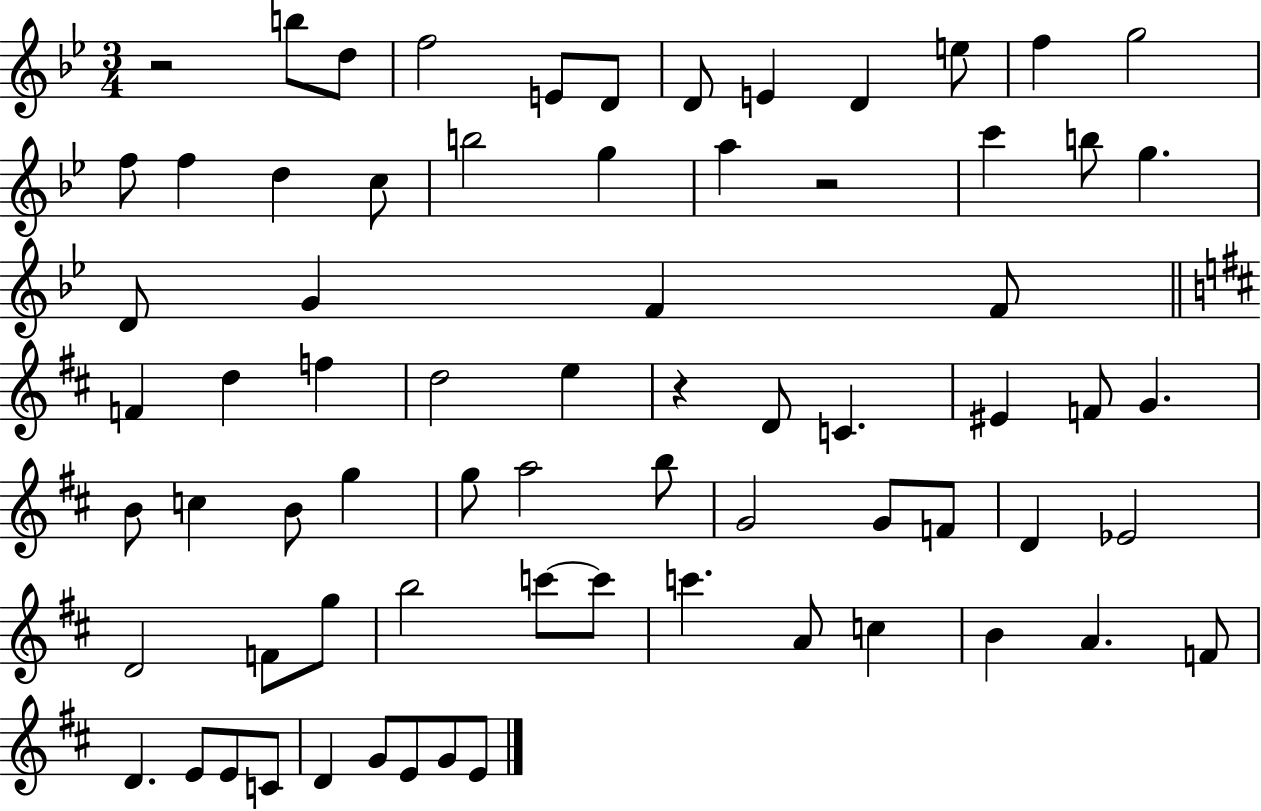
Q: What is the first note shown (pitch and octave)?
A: B5